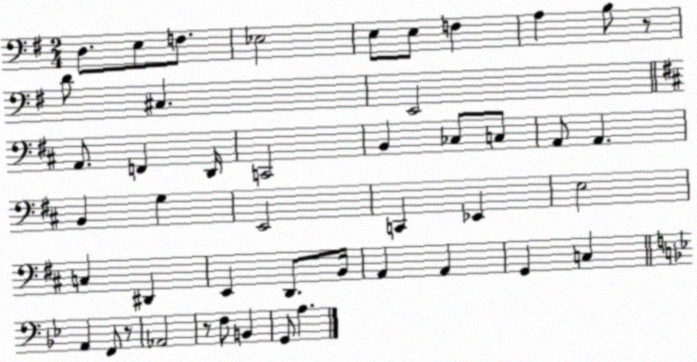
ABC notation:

X:1
T:
M:2/4
L:1/8
K:G clef=bass
D,3/2 E, =F,3/2 | _E,4 | E, E, =F,2 | A,2 B, z |
D ^C,3 | E,,4 ||
K:D clef=bass
A,,3/2 =F,,2 D,,/2 | =C,,4 | B,,2 _C, =C, | A,, A,,3 |
B,,2 G,2 | E,,4 | =C,,2 _E,,2 | E,4 |
=C,2 ^D,,2 | E,,2 D,,3/2 B,,/2 | A,,2 A,,2 | G,,2 =C,2 ||
K:Gm clef=bass
A,,2 F,, z | _A,,4 | z F, =B,,2 | G,, A,3 |]